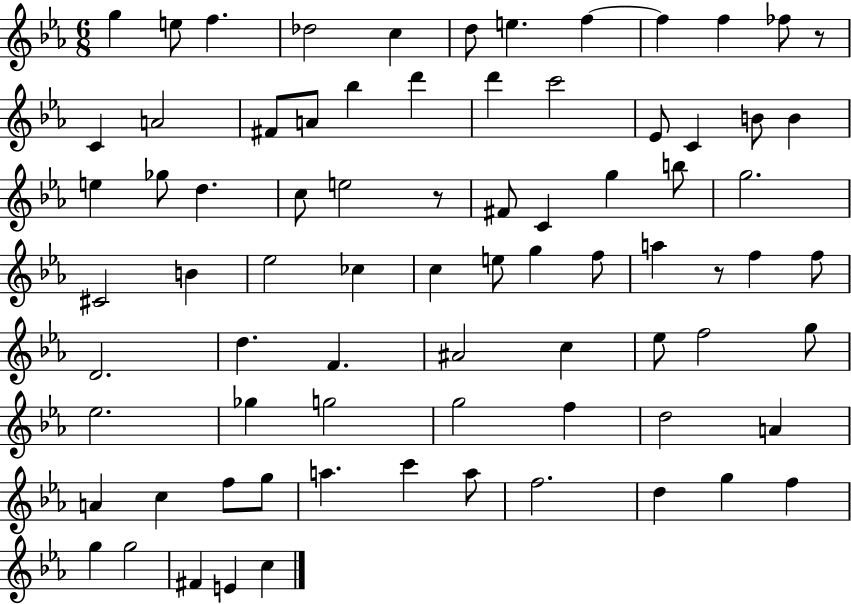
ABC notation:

X:1
T:
M:6/8
L:1/8
K:Eb
g2 =e f3 | _d4 c2 | d =e3 f2- | f2 f2 _f z |
C2 =A4 | ^F =A b2 d'2 | d'2 c'4 | E C2 =B =B2 |
=e2 _g d3 | c =e4 z | ^F C2 g2 =b | g6 |
^C4 =B2 | e4 _c2 | c2 =e g2 f | =a2 z f2 f |
D6 | d3 F3 | ^A4 c2 | e f4 g |
e6 | _g2 =g4 | g4 f2 | d4 =A2 |
=A2 c2 f g | =a3 c'2 =a | f6 | d2 g2 f2 |
g2 g4 | ^F2 =E2 c2 |]